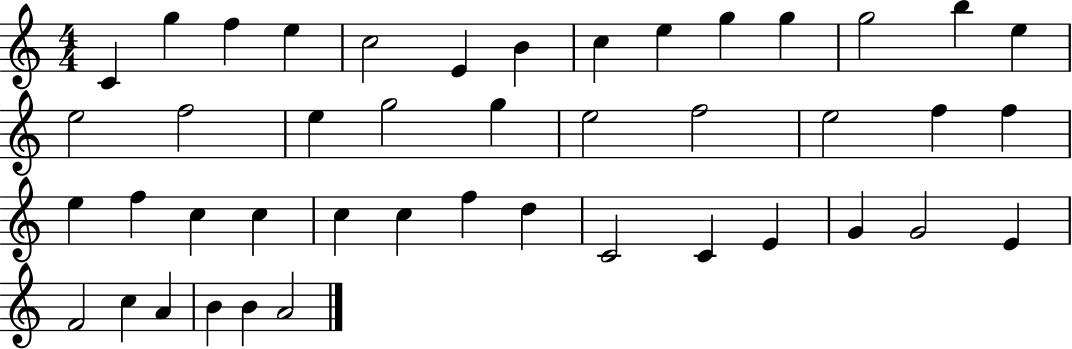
X:1
T:
M:4/4
L:1/8
K:C
C2 g2 f2 e2 | c4 E2 B2 | c2 e2 g2 g2 | g4 b2 e2 |
e4 f4 | e2 g4 g2 | e4 f4 | e4 f2 f2 |
e2 f2 c2 c2 | c2 c2 f2 d2 | C4 C2 E2 | G2 G4 E2 |
F4 c2 A2 | B2 B2 A4 |]